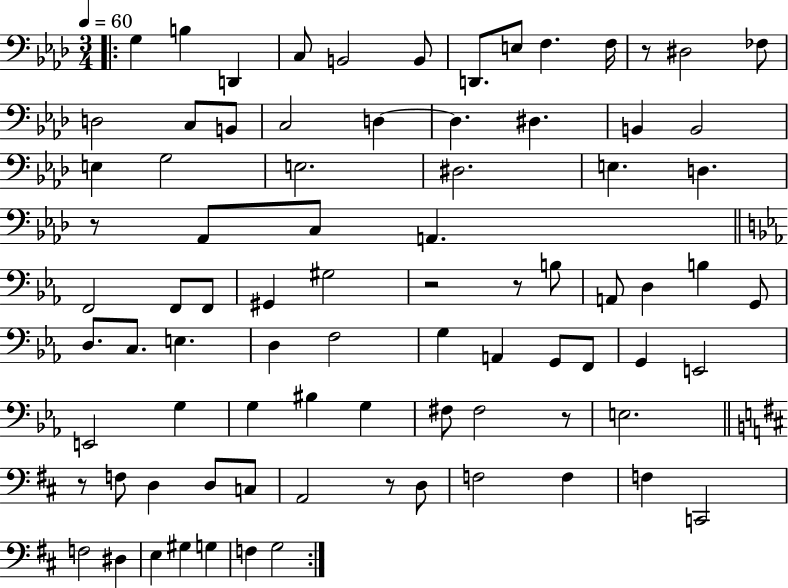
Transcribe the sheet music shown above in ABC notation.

X:1
T:
M:3/4
L:1/8
Q:1/4=60
K:Ab clef=bass
|: G,2 =B,2 =D,,2 | C, =B,,4 =B,, | =D,,3/2 =E, F,3 F,/2 | z ^D,4 _F, |
=D,4 C, =B,, | C,4 =D,2- | =D,3 ^D,3 | =B,,2 =B,,4 |
=E,2 G,4 | =E,6 | ^D,6 | =E,3 =D,3 |
z A,, C, =A,,3 ||
K:Cm clef=bass
F,,4 F,, F,, | ^G,,2 ^G,4 | z4 z =B, | =A,, D,2 =B,2 G,, |
D,3/2 C,3/2 =E,3 | D,2 F,4 | G,2 =A,,2 G,, F,, | G,,2 =E,,4 |
=E,,4 G,2 | G,2 ^B,2 G,2 | ^F, ^F,4 z | =E,6 ||
K:D clef=bass
z =F, D,2 D, =C, | A,,4 z D, | =F,4 =F,2 | =F,2 =C,,4 |
=F,4 ^D,2 | E,2 ^G,2 =G,2 | =F,2 G,4 :|